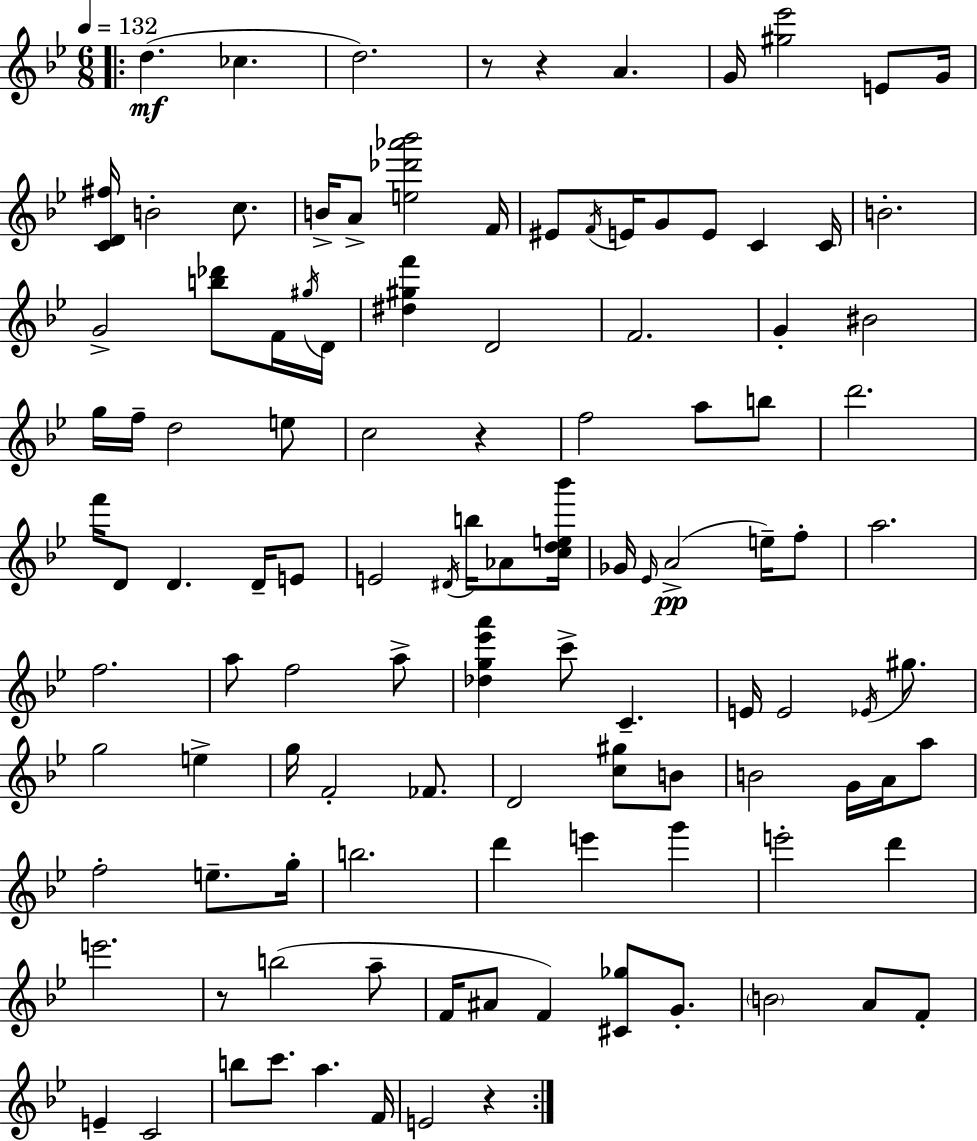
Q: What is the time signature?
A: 6/8